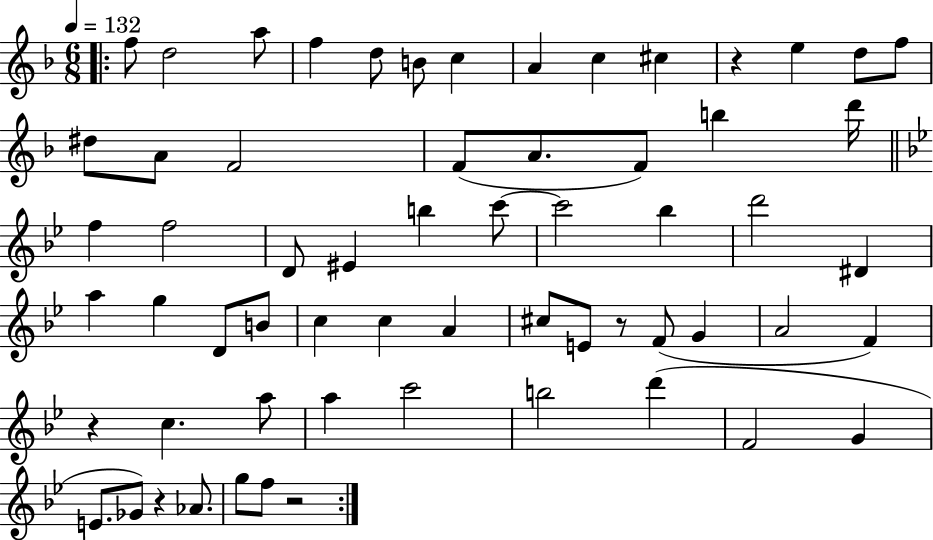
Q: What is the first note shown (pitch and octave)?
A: F5